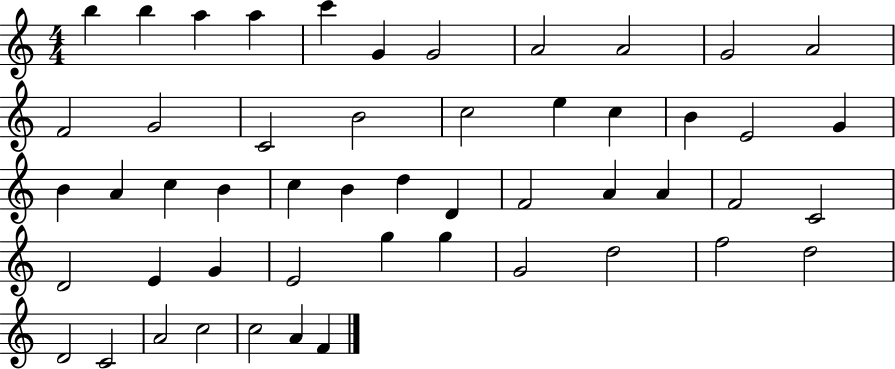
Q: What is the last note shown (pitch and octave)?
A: F4